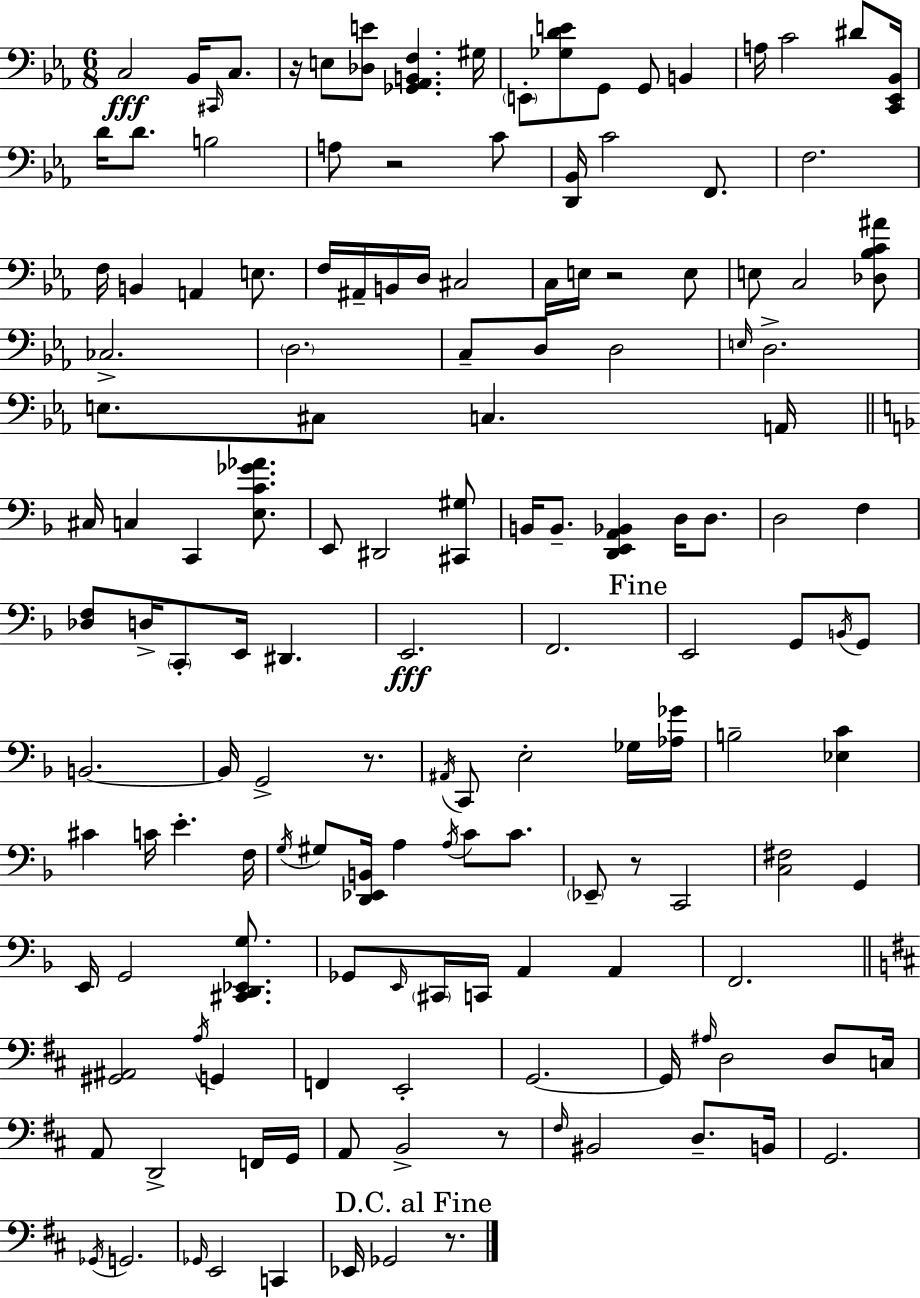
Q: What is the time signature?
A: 6/8